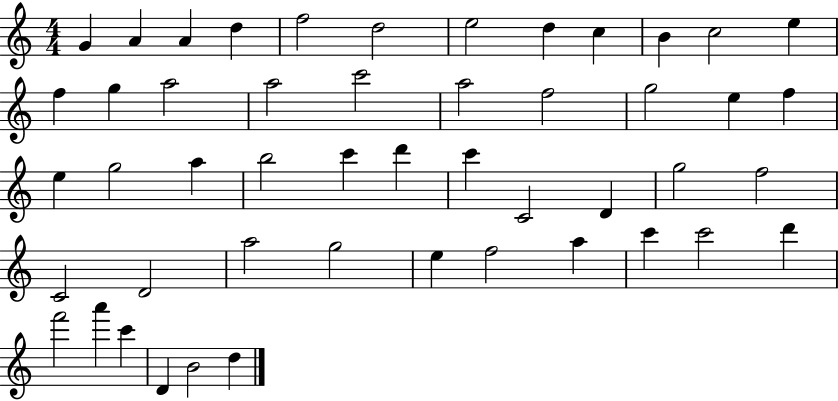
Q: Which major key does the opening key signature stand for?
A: C major